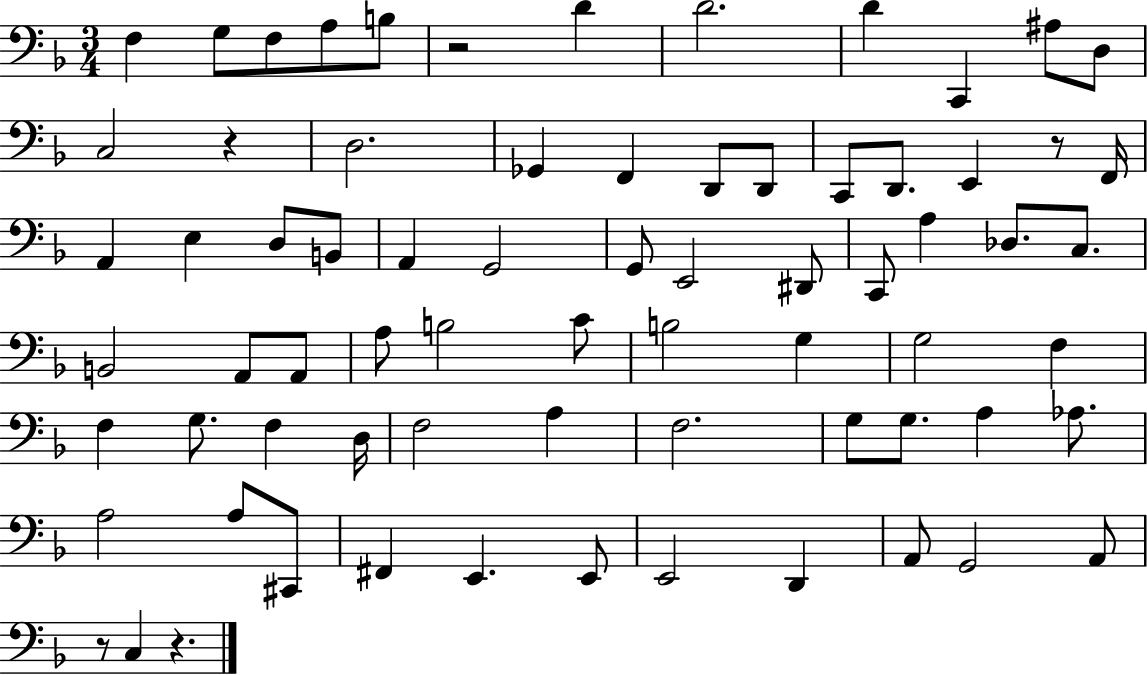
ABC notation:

X:1
T:
M:3/4
L:1/8
K:F clef=bass
F,2 G, F, A, =B, | z4 D2 | D6 | D2 C,,2 ^A, D, |
C,4 z2 | D,6 | _G,,2 F,,2 D,, D,, | C,, D,,3/2 E,,2 z F,,/2 |
A,,2 E,2 D, =B,, | A,,2 G,,4 | G,, E,,4 ^D,, | C,, A,2 _D,3/2 C,3/2 |
=B,,4 A,, A,, | A, =B,4 C | =B,4 G,2 | G,4 F,2 |
F,2 G,3/2 F,2 D,/2 | F,4 A,2 | F,6 | G, G,3/2 A,2 _A,3/2 |
A,4 A, ^C,, | ^F,,2 E,,3 E,, | E,,4 D,,2 | A,, G,,4 A,, |
z C,2 z3 |]